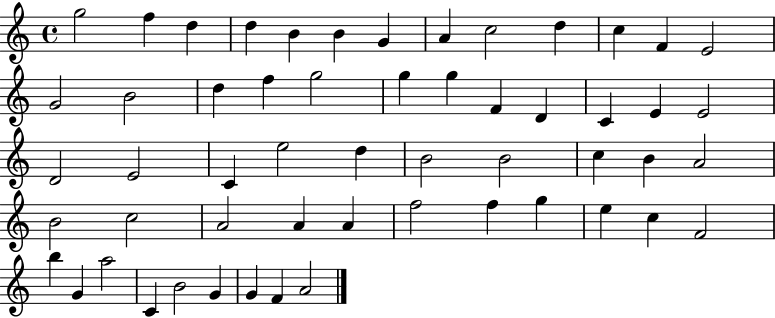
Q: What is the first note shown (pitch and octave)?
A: G5